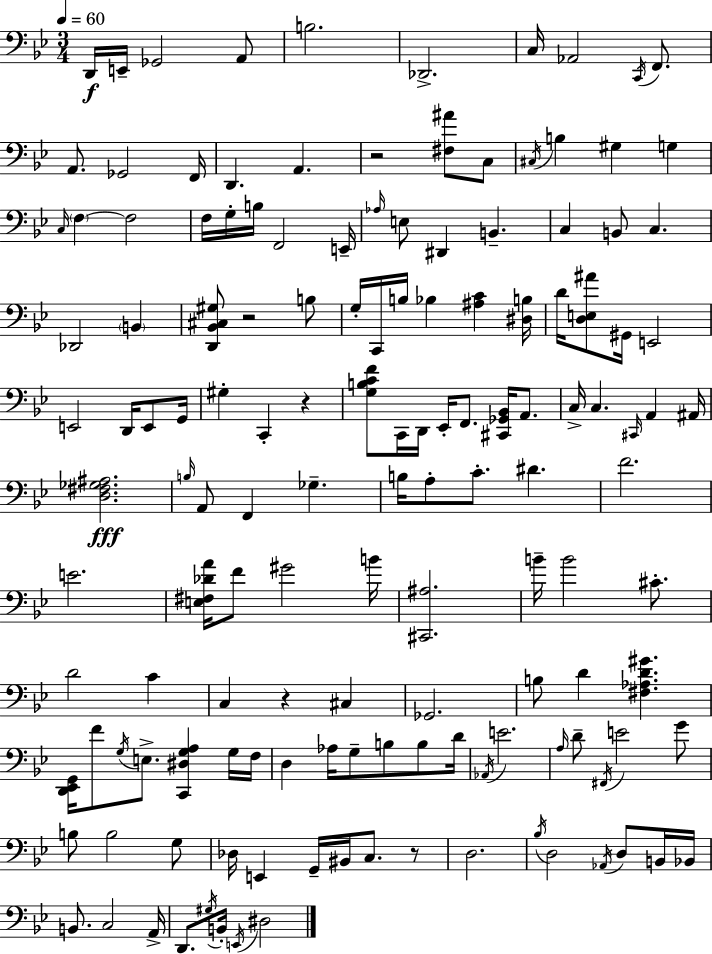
{
  \clef bass
  \numericTimeSignature
  \time 3/4
  \key bes \major
  \tempo 4 = 60
  d,16\f e,16-- ges,2 a,8 | b2. | des,2.-> | c16 aes,2 \acciaccatura { c,16 } f,8. | \break a,8. ges,2 f,16 | d,4. a,4. | r2 <fis ais'>8 c8 | \acciaccatura { cis16 } b4 gis4 g4 | \break \grace { c16 } \parenthesize f4~ f2 | f16 g16-. b16 f,2 e,16-- | \grace { aes16 } e8 dis,4 b,4.-- | c4 b,8 c4. | \break des,2 \parenthesize b,4 | <d, bes, cis gis>8 r2 b8 | g16-. c,16 b16 bes4 <ais c'>4 <dis b>16 | d'16 <d e ais'>8 gis,16 e,2 | \break e,2 d,16 e,8 g,16 | gis4-. c,4-. r4 | <g b c' f'>8 c,16 d,16 ees,16-. f,8. <cis, ges, bes,>16 a,8. | c16-> c4. \grace { cis,16 } a,4 ais,16 | \break <d fis ges ais>2.\fff | \grace { b16 } a,8 f,4 ges4.-- | b16 a8-. c'8.-. dis'4. | f'2. | \break e'2. | <e fis des' a'>16 f'8 gis'2 b'16 | <cis, ais>2. | b'16-- b'2 cis'8.-. | \break d'2 c'4 | c4 r4 cis4 | ges,2. | b8 d'4 <fis aes d' gis'>4. | \break <d, ees, g,>16 f'8 \acciaccatura { g16 } e8.-> <c, dis g a>4 g16 f16 | d4 aes16 g8-- b8 b8 d'16 | \acciaccatura { aes,16 } e'2. | \grace { a16 } d'8-- \acciaccatura { fis,16 } e'2 g'8 | \break b8 b2 g8 | des16 e,4 g,16-- bis,16 c8. r8 | d2. | \acciaccatura { bes16 } d2 \acciaccatura { aes,16 } d8 b,16 bes,16 | \break b,8. c2 a,16-> | d,8. \acciaccatura { gis16 } b,16-. \acciaccatura { e,16 } dis2 | \bar "|."
}